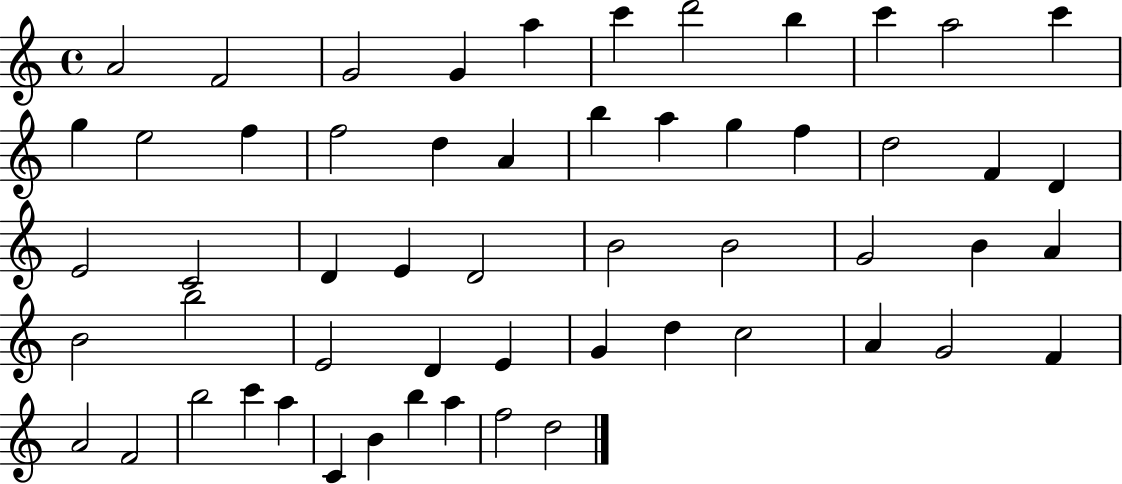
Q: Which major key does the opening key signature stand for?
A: C major